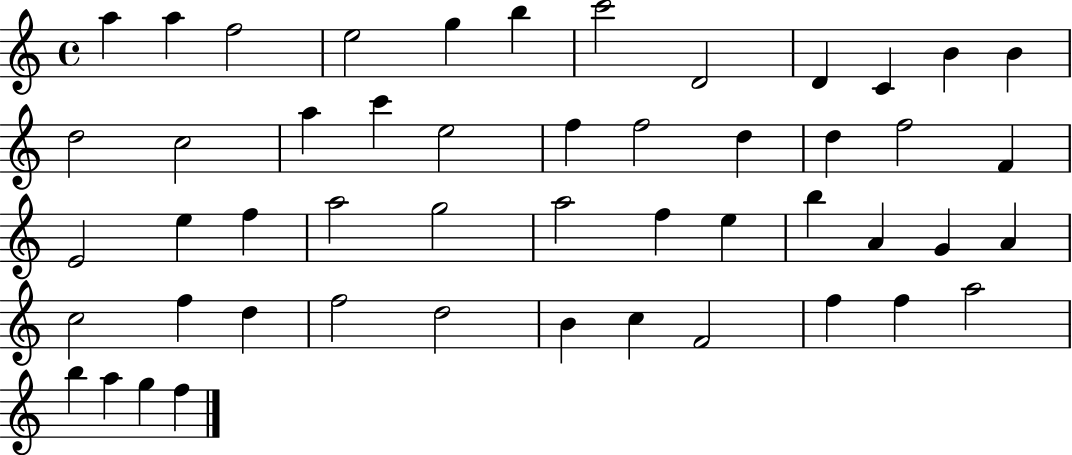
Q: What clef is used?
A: treble